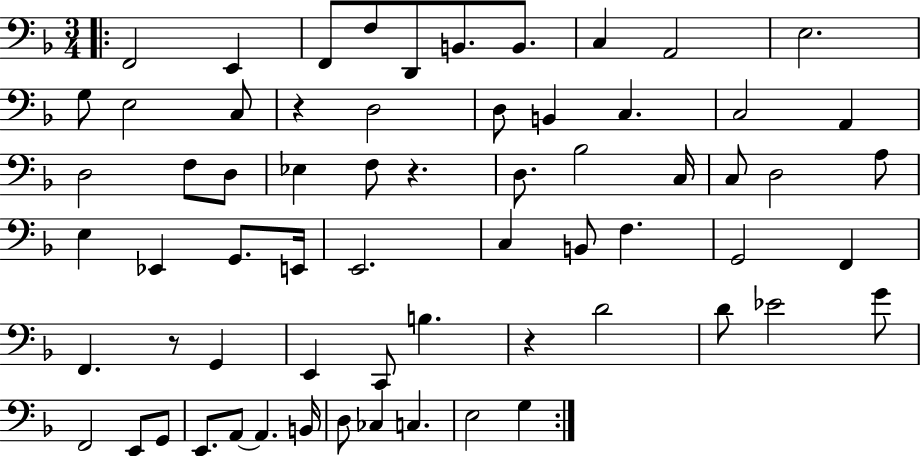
F2/h E2/q F2/e F3/e D2/e B2/e. B2/e. C3/q A2/h E3/h. G3/e E3/h C3/e R/q D3/h D3/e B2/q C3/q. C3/h A2/q D3/h F3/e D3/e Eb3/q F3/e R/q. D3/e. Bb3/h C3/s C3/e D3/h A3/e E3/q Eb2/q G2/e. E2/s E2/h. C3/q B2/e F3/q. G2/h F2/q F2/q. R/e G2/q E2/q C2/e B3/q. R/q D4/h D4/e Eb4/h G4/e F2/h E2/e G2/e E2/e. A2/e A2/q. B2/s D3/e Cb3/q C3/q. E3/h G3/q